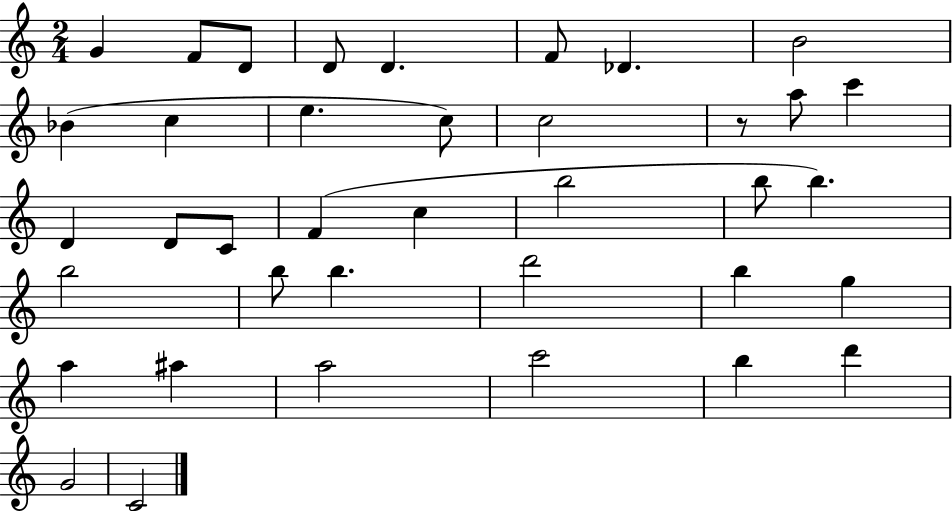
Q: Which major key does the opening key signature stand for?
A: C major